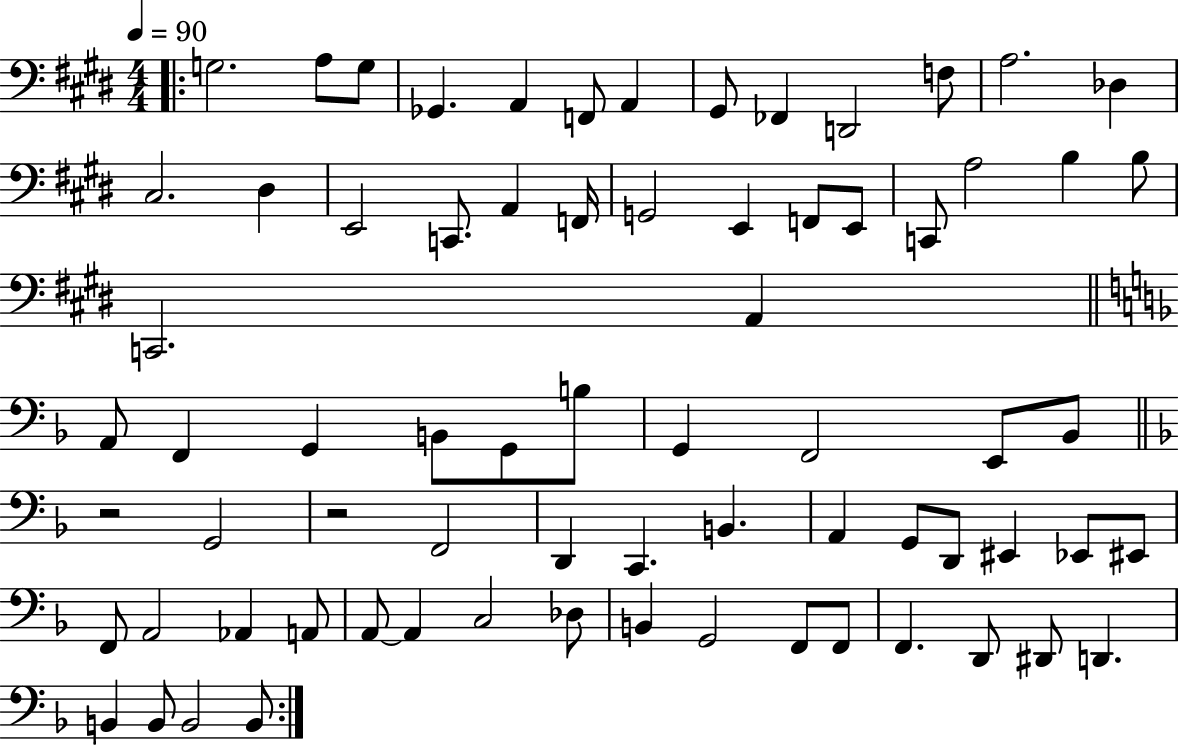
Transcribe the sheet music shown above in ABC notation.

X:1
T:
M:4/4
L:1/8
Q:1/4=90
K:E clef=bass
|: =G,6 A, =G, | _G,,3 A,,2 =F,, A,,2 | G,, _F,,2 =D,,4 =F, | A,6 _D,2 |
C,6 D,2 | E,,4 =C,,3/2 A,,2 =F,,/2 | =G,,4 E,,2 =F,, E,, | =C,, A,4 B,2 B, |
=C,,6 A,,2 ||
K:Dm clef=bass
A,, F,,2 G,,2 =B,, G,, =B, | G,,2 F,,4 E,, B,, ||
K:Dm clef=bass
z4 G,,4 | z4 F,,4 | D,,2 C,,3 =B,,3 | A,,2 G,, D,, ^E,,2 _E,, ^E,, |
F,, A,,4 _A,,2 =A,, | A,,- A,,2 C,4 _D, | =B,,2 G,,4 F,, F,, | F,,3 D,, ^D,, =D,,3 |
=B,,2 =B,, =B,,4 =B,, :|